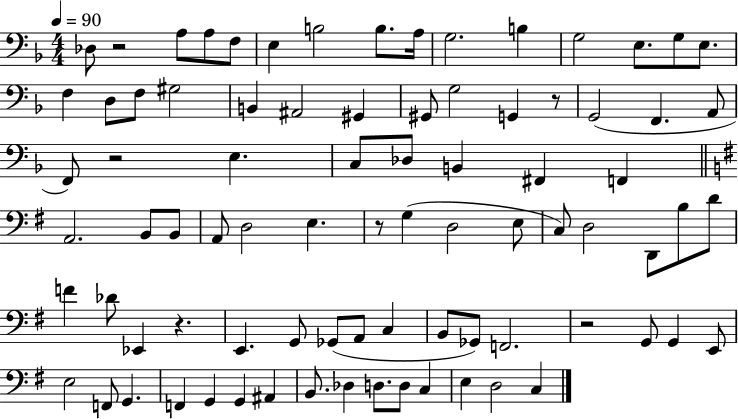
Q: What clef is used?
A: bass